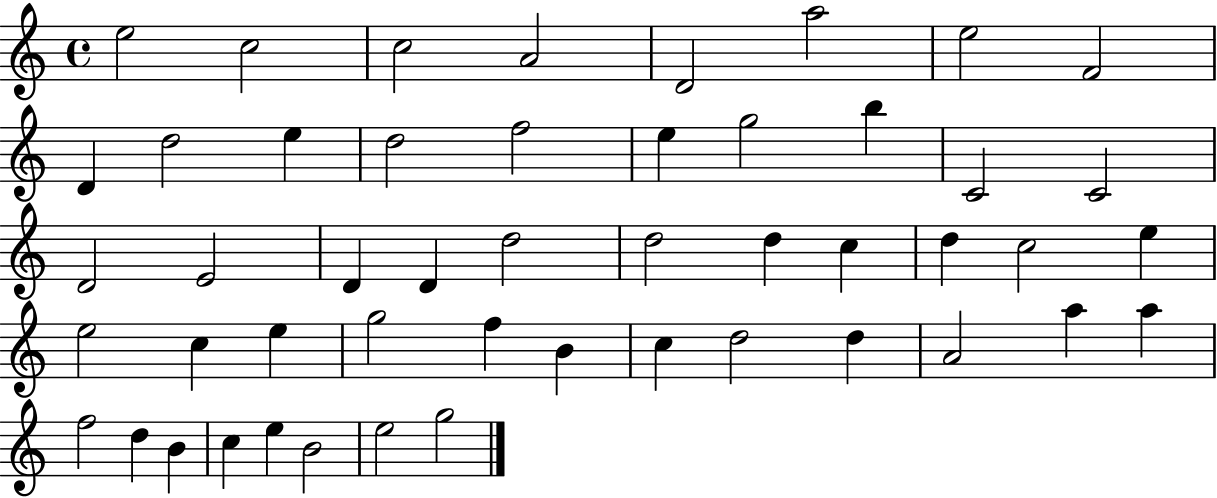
{
  \clef treble
  \time 4/4
  \defaultTimeSignature
  \key c \major
  e''2 c''2 | c''2 a'2 | d'2 a''2 | e''2 f'2 | \break d'4 d''2 e''4 | d''2 f''2 | e''4 g''2 b''4 | c'2 c'2 | \break d'2 e'2 | d'4 d'4 d''2 | d''2 d''4 c''4 | d''4 c''2 e''4 | \break e''2 c''4 e''4 | g''2 f''4 b'4 | c''4 d''2 d''4 | a'2 a''4 a''4 | \break f''2 d''4 b'4 | c''4 e''4 b'2 | e''2 g''2 | \bar "|."
}